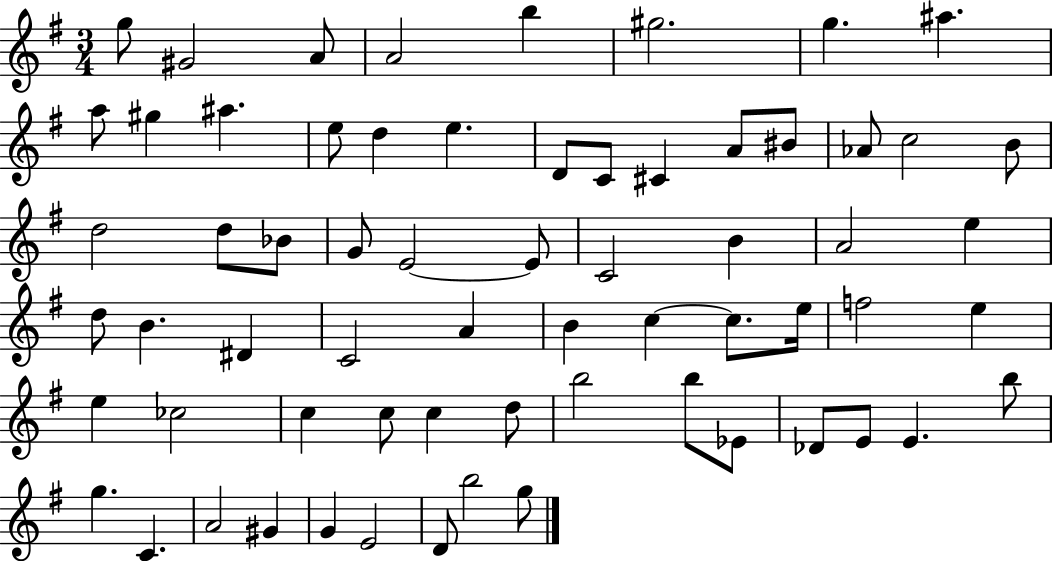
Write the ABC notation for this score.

X:1
T:
M:3/4
L:1/8
K:G
g ^G4 A | A4 b2 | ^g6 | g3 ^a3 |
a ^g2 ^a3 | e d2 e3 | D C ^C2 A ^B | _A c4 B |
d4 d _B | G E4- E | C4 B2 | A4 e2 |
d B3 ^D2 | C4 A2 | B2 c2- c3/2 e/2 | =f4 e2 |
e2 _c4 | c2 c c2 d | b4 b _E | _D E E3 b |
g3 C3 | A4 ^G2 | G2 E4 | D b4 g |]